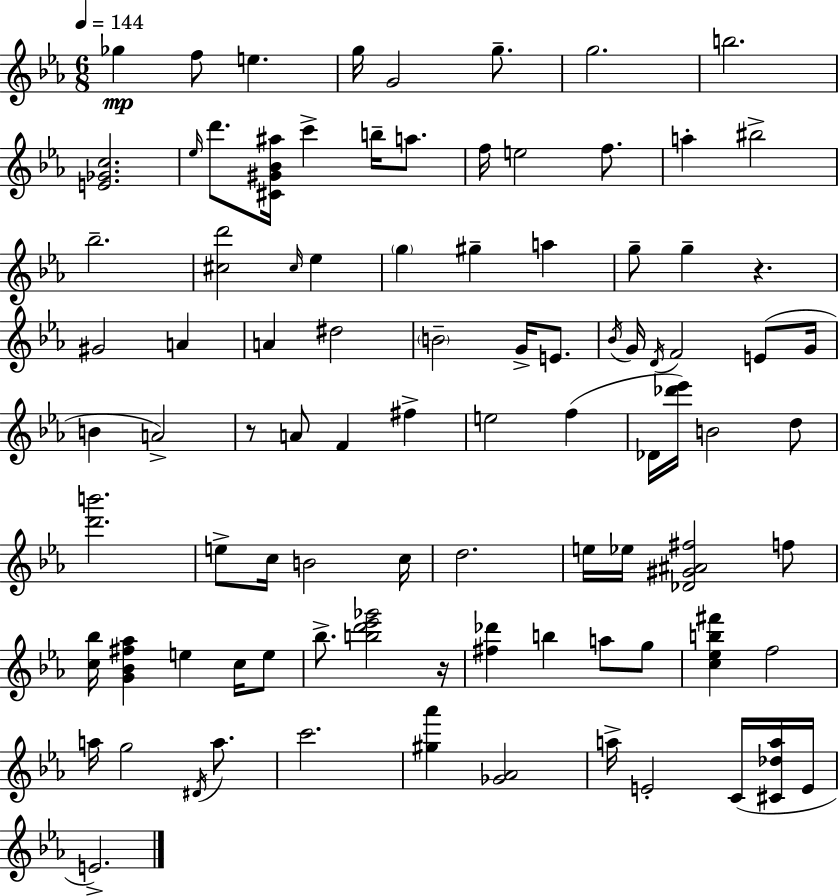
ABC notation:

X:1
T:
M:6/8
L:1/8
Q:1/4=144
K:Cm
!mp!_g2 f =e3 | g/2 G4 !tenuto!g3/2 | g6 | =b6 |
[=E_Gc]6 | {e/2} d'3/2 [^C^GB^a]/2 !accent!=c'2 !tenuto!=b/2 =a3/2 | f/2 =e4 f3/2 | .=a2 !accent!^b4 |
!tenuto!b6 | [^cd']4 {^c/2} e2 | g2 !tenuto!^g2 =a2 | !tenuto!g !tenuto!g2 z3 |
^G4 =A2 | =A2 ^d4 | !tenuto!=B4 !accent!G/2 =E3/2 | {/B/2} G/2 {/D/2} F4 (=E G/2 |
=B2 !accent!=A4) | z =A F2 !accent!^f2 | =e4 (f2 | _D/2 [_d'e']/2) =B4 =d |
[d'=b']6 | !accent!=e c/2 =B4 c/2 | d6 | =e/2 _e/2 [_D^G^A^f]4 =f |
[cb]/2 [GB^fa]2 =e2 c/2 =e | !accent!b3/2 [=bd'e'_g']4 z/2 | [^f_d']2 =b2 =a g | [ce=b^f']2 =f4 |
=a/2 g4 {/^D/2} =a3/2 | c'6 | [^ga']2 [_GA]4 | !accent!=a/2 .=E4 (C/2 [^C_d=a]/2 =E/2 |
!accent!=E6) |]